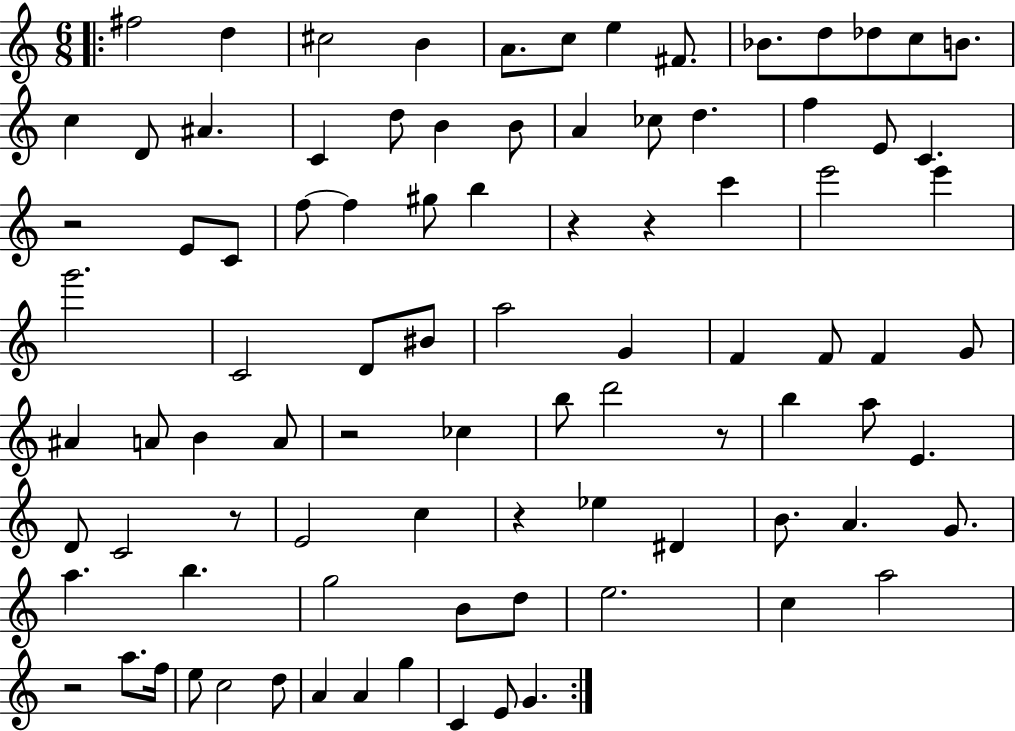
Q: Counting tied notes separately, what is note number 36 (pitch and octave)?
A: G6